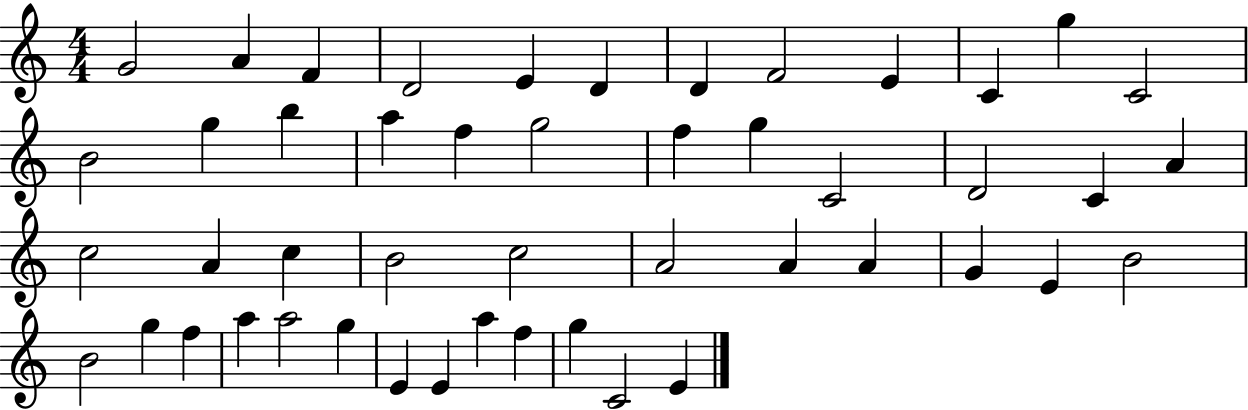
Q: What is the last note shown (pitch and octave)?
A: E4